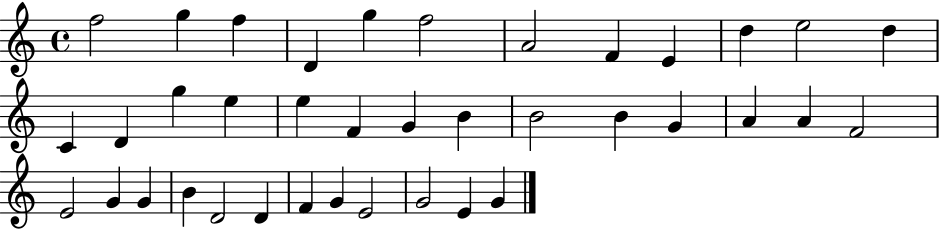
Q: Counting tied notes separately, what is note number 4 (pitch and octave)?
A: D4